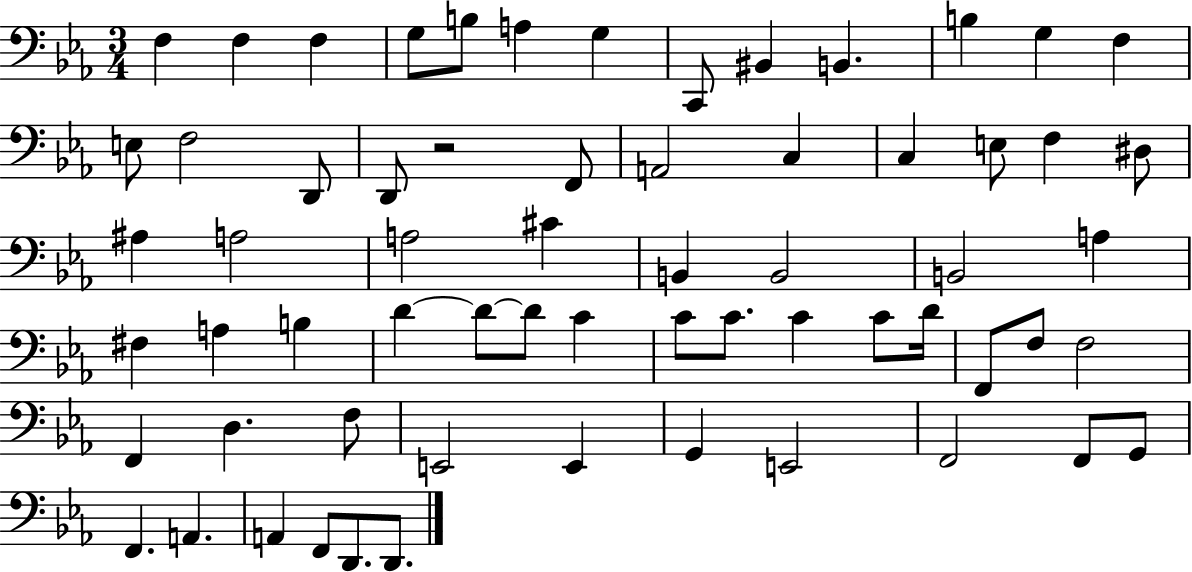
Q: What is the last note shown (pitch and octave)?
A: D2